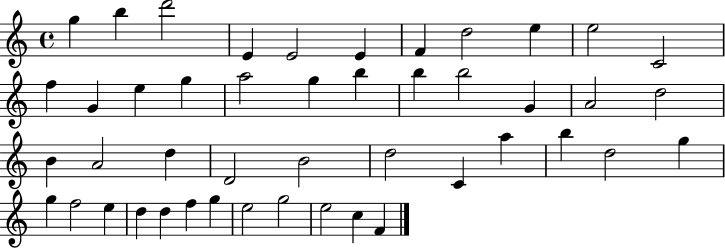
G5/q B5/q D6/h E4/q E4/h E4/q F4/q D5/h E5/q E5/h C4/h F5/q G4/q E5/q G5/q A5/h G5/q B5/q B5/q B5/h G4/q A4/h D5/h B4/q A4/h D5/q D4/h B4/h D5/h C4/q A5/q B5/q D5/h G5/q G5/q F5/h E5/q D5/q D5/q F5/q G5/q E5/h G5/h E5/h C5/q F4/q